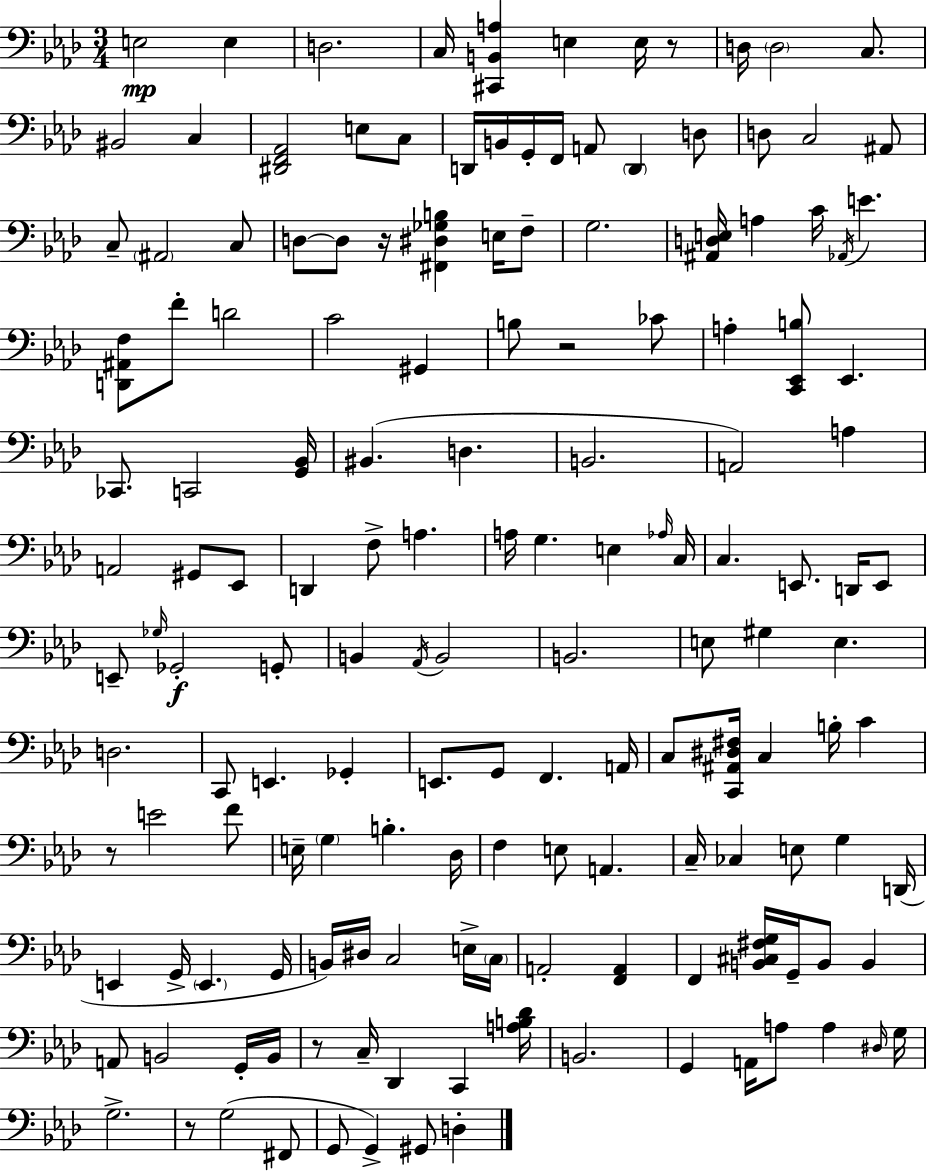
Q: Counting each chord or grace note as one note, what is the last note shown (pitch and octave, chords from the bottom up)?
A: D3